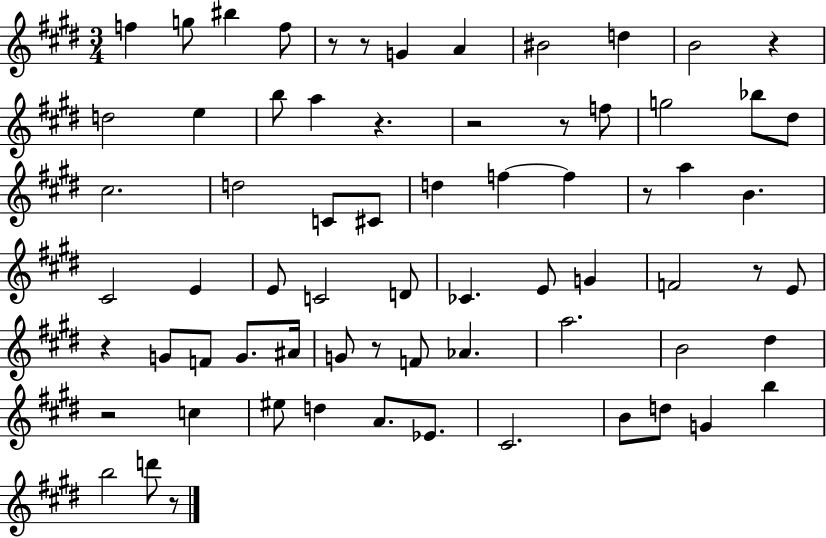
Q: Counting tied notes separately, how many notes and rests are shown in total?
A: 70